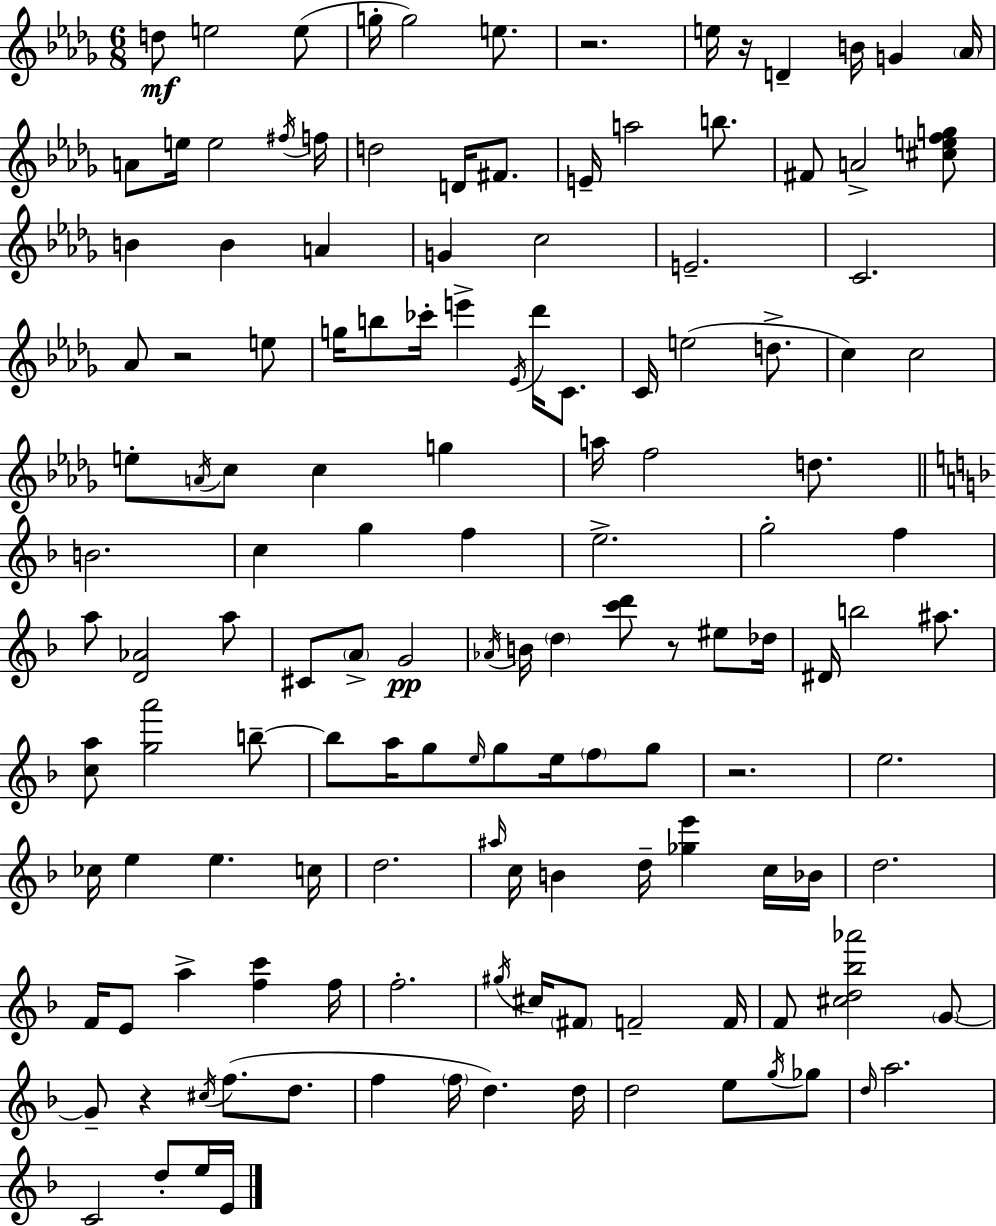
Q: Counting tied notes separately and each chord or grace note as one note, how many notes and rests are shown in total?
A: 139